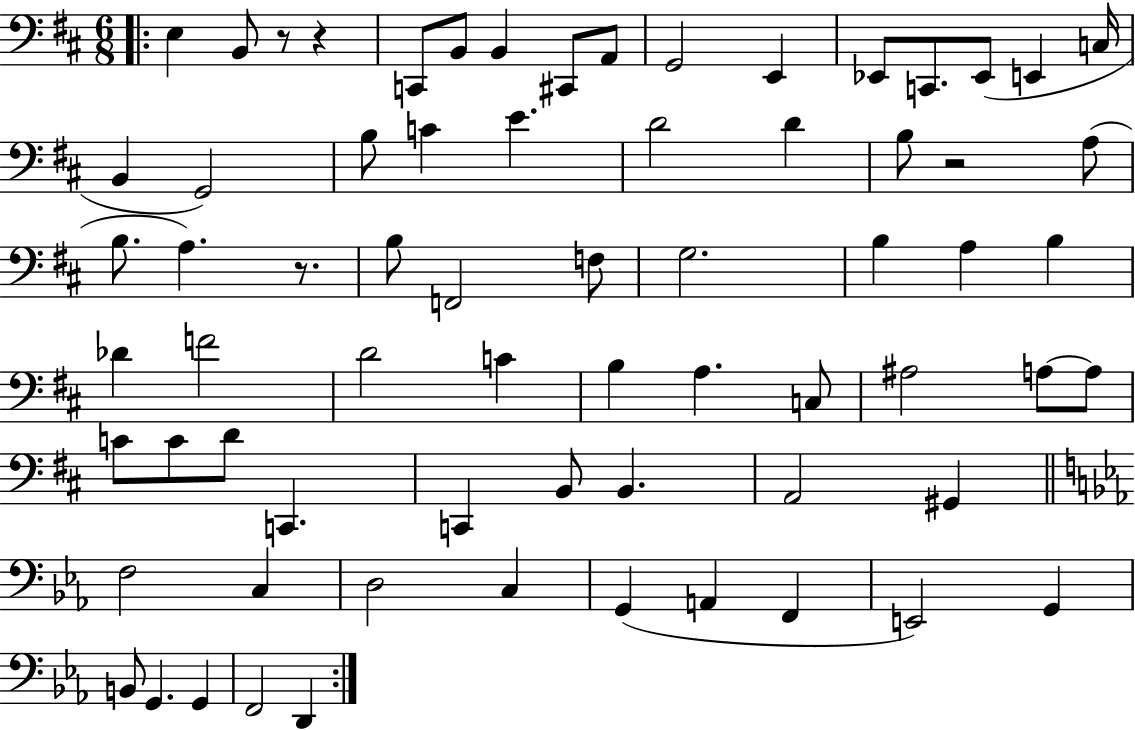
{
  \clef bass
  \numericTimeSignature
  \time 6/8
  \key d \major
  \repeat volta 2 { \bar ".|:" e4 b,8 r8 r4 | c,8 b,8 b,4 cis,8 a,8 | g,2 e,4 | ees,8 c,8. ees,8( e,4 c16 | \break b,4 g,2) | b8 c'4 e'4. | d'2 d'4 | b8 r2 a8( | \break b8. a4.) r8. | b8 f,2 f8 | g2. | b4 a4 b4 | \break des'4 f'2 | d'2 c'4 | b4 a4. c8 | ais2 a8~ a8 | \break c'8 c'8 d'8 c,4. | c,4 b,8 b,4. | a,2 gis,4 | \bar "||" \break \key ees \major f2 c4 | d2 c4 | g,4( a,4 f,4 | e,2) g,4 | \break b,8 g,4. g,4 | f,2 d,4 | }
}